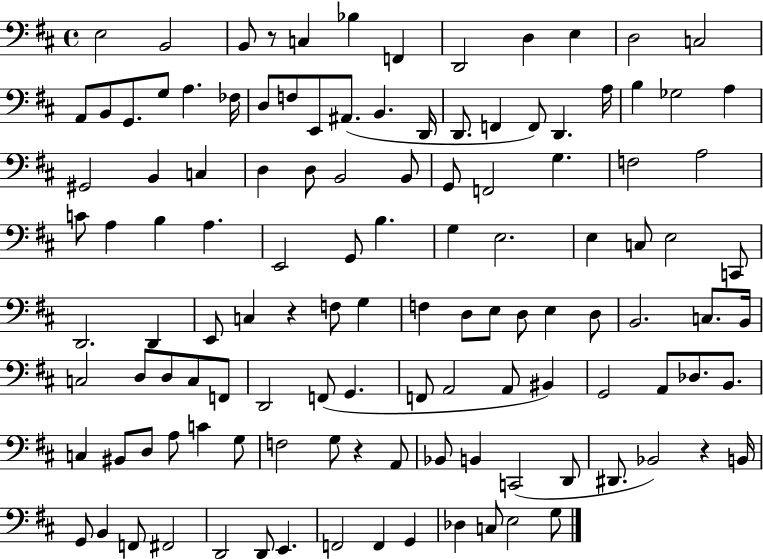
X:1
T:
M:C
L:1/8
K:D clef=bass
E,4 B,,4 | B,, z =C,2 _B,2 =F,,2 | D,,4 D,2 E,2 | D,4 =C,4 |
A,, B,, G,,3/2 G, A,3 _F,/2 | D, =F, E,, (^A,,3/2 B,,3 D,,/2 | D,,3/2 =F,,2 =F,,) D,,3 A,/2 | B,2 _G,4 A,2 |
^G,,4 B,,2 =C,2 | D,2 D, B,,4 B,, | G,, =F,,4 G,3 | =F,4 A,4 |
=C A,2 B,2 A,3 | E,,4 G,, B,3 | G,2 E,6 | E,2 =C, E,4 =C,, |
D,,6 D,,2 | E,, =C,2 z2 =F, G,2 | =F,2 D, E, D, E,2 D, | B,,6 =C,3/2 B,,/2 |
=C,4 D, D, =C, =F,, | D,,4 (=F,, G,,3 | =F,, A,,4 A,, ^B,,2) | G,,4 A,, _D,3/2 B,,3/2 |
=C,2 ^B,, D, A, =C2 G, | =F,4 G, z2 A,, | _B,, =B,,2 (=C,,4 D,, | ^D,,3/2 _B,,4) z2 =B,,/2 |
G,, B,,2 =F,, ^F,,4 | D,,4 D,, E,,3 | =F,,4 =F,,2 G,,2 | _D,2 =C, E,4 G, |]